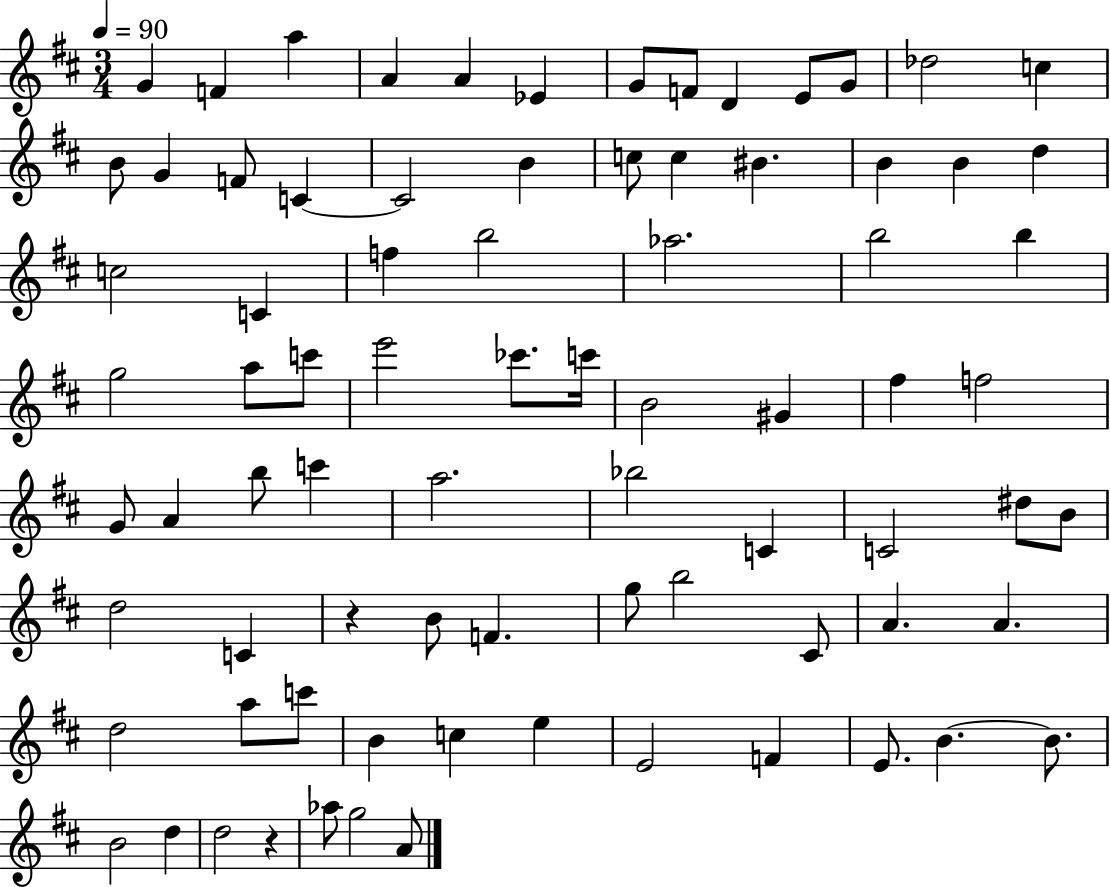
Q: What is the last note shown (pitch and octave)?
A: A4